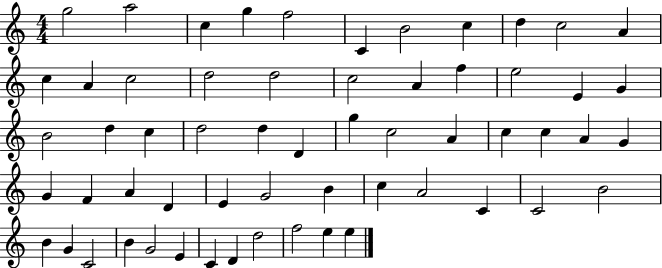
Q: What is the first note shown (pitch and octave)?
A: G5